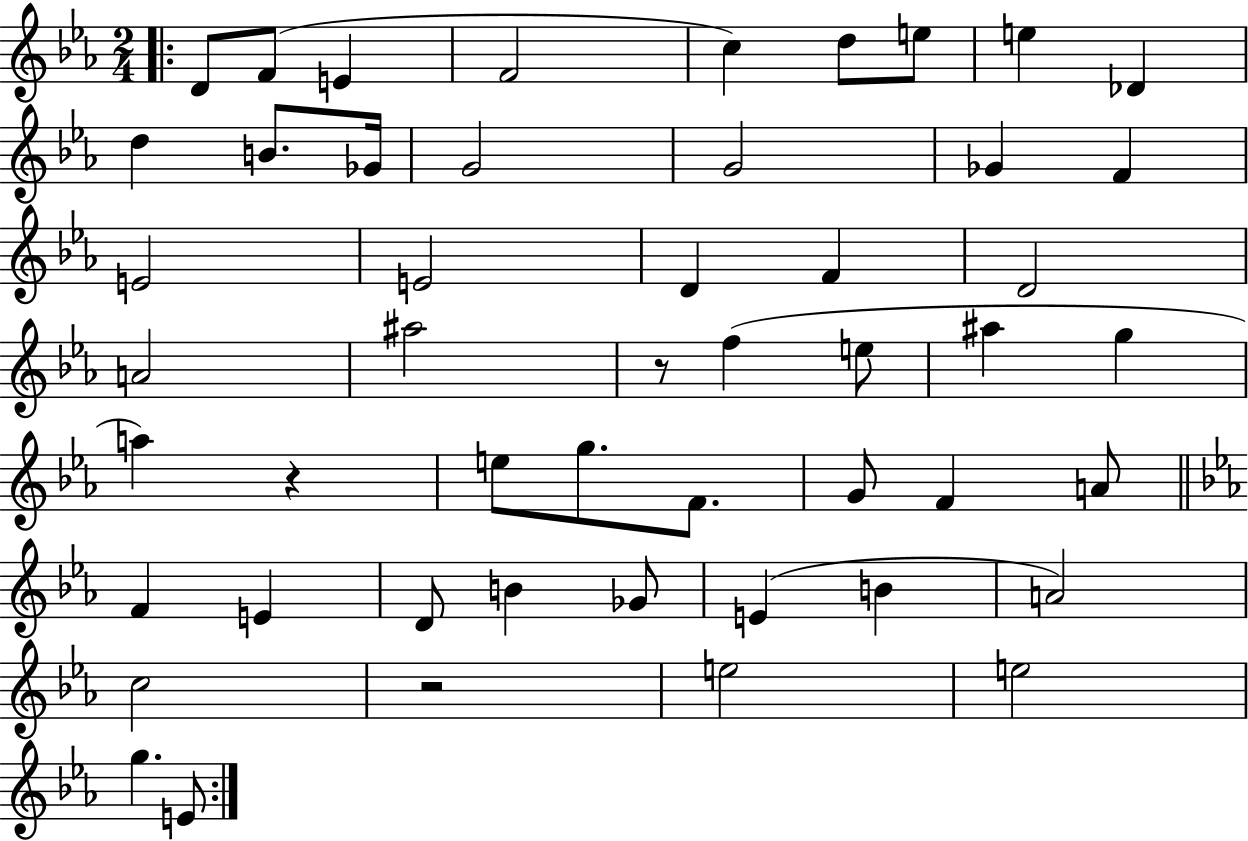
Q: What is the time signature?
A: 2/4